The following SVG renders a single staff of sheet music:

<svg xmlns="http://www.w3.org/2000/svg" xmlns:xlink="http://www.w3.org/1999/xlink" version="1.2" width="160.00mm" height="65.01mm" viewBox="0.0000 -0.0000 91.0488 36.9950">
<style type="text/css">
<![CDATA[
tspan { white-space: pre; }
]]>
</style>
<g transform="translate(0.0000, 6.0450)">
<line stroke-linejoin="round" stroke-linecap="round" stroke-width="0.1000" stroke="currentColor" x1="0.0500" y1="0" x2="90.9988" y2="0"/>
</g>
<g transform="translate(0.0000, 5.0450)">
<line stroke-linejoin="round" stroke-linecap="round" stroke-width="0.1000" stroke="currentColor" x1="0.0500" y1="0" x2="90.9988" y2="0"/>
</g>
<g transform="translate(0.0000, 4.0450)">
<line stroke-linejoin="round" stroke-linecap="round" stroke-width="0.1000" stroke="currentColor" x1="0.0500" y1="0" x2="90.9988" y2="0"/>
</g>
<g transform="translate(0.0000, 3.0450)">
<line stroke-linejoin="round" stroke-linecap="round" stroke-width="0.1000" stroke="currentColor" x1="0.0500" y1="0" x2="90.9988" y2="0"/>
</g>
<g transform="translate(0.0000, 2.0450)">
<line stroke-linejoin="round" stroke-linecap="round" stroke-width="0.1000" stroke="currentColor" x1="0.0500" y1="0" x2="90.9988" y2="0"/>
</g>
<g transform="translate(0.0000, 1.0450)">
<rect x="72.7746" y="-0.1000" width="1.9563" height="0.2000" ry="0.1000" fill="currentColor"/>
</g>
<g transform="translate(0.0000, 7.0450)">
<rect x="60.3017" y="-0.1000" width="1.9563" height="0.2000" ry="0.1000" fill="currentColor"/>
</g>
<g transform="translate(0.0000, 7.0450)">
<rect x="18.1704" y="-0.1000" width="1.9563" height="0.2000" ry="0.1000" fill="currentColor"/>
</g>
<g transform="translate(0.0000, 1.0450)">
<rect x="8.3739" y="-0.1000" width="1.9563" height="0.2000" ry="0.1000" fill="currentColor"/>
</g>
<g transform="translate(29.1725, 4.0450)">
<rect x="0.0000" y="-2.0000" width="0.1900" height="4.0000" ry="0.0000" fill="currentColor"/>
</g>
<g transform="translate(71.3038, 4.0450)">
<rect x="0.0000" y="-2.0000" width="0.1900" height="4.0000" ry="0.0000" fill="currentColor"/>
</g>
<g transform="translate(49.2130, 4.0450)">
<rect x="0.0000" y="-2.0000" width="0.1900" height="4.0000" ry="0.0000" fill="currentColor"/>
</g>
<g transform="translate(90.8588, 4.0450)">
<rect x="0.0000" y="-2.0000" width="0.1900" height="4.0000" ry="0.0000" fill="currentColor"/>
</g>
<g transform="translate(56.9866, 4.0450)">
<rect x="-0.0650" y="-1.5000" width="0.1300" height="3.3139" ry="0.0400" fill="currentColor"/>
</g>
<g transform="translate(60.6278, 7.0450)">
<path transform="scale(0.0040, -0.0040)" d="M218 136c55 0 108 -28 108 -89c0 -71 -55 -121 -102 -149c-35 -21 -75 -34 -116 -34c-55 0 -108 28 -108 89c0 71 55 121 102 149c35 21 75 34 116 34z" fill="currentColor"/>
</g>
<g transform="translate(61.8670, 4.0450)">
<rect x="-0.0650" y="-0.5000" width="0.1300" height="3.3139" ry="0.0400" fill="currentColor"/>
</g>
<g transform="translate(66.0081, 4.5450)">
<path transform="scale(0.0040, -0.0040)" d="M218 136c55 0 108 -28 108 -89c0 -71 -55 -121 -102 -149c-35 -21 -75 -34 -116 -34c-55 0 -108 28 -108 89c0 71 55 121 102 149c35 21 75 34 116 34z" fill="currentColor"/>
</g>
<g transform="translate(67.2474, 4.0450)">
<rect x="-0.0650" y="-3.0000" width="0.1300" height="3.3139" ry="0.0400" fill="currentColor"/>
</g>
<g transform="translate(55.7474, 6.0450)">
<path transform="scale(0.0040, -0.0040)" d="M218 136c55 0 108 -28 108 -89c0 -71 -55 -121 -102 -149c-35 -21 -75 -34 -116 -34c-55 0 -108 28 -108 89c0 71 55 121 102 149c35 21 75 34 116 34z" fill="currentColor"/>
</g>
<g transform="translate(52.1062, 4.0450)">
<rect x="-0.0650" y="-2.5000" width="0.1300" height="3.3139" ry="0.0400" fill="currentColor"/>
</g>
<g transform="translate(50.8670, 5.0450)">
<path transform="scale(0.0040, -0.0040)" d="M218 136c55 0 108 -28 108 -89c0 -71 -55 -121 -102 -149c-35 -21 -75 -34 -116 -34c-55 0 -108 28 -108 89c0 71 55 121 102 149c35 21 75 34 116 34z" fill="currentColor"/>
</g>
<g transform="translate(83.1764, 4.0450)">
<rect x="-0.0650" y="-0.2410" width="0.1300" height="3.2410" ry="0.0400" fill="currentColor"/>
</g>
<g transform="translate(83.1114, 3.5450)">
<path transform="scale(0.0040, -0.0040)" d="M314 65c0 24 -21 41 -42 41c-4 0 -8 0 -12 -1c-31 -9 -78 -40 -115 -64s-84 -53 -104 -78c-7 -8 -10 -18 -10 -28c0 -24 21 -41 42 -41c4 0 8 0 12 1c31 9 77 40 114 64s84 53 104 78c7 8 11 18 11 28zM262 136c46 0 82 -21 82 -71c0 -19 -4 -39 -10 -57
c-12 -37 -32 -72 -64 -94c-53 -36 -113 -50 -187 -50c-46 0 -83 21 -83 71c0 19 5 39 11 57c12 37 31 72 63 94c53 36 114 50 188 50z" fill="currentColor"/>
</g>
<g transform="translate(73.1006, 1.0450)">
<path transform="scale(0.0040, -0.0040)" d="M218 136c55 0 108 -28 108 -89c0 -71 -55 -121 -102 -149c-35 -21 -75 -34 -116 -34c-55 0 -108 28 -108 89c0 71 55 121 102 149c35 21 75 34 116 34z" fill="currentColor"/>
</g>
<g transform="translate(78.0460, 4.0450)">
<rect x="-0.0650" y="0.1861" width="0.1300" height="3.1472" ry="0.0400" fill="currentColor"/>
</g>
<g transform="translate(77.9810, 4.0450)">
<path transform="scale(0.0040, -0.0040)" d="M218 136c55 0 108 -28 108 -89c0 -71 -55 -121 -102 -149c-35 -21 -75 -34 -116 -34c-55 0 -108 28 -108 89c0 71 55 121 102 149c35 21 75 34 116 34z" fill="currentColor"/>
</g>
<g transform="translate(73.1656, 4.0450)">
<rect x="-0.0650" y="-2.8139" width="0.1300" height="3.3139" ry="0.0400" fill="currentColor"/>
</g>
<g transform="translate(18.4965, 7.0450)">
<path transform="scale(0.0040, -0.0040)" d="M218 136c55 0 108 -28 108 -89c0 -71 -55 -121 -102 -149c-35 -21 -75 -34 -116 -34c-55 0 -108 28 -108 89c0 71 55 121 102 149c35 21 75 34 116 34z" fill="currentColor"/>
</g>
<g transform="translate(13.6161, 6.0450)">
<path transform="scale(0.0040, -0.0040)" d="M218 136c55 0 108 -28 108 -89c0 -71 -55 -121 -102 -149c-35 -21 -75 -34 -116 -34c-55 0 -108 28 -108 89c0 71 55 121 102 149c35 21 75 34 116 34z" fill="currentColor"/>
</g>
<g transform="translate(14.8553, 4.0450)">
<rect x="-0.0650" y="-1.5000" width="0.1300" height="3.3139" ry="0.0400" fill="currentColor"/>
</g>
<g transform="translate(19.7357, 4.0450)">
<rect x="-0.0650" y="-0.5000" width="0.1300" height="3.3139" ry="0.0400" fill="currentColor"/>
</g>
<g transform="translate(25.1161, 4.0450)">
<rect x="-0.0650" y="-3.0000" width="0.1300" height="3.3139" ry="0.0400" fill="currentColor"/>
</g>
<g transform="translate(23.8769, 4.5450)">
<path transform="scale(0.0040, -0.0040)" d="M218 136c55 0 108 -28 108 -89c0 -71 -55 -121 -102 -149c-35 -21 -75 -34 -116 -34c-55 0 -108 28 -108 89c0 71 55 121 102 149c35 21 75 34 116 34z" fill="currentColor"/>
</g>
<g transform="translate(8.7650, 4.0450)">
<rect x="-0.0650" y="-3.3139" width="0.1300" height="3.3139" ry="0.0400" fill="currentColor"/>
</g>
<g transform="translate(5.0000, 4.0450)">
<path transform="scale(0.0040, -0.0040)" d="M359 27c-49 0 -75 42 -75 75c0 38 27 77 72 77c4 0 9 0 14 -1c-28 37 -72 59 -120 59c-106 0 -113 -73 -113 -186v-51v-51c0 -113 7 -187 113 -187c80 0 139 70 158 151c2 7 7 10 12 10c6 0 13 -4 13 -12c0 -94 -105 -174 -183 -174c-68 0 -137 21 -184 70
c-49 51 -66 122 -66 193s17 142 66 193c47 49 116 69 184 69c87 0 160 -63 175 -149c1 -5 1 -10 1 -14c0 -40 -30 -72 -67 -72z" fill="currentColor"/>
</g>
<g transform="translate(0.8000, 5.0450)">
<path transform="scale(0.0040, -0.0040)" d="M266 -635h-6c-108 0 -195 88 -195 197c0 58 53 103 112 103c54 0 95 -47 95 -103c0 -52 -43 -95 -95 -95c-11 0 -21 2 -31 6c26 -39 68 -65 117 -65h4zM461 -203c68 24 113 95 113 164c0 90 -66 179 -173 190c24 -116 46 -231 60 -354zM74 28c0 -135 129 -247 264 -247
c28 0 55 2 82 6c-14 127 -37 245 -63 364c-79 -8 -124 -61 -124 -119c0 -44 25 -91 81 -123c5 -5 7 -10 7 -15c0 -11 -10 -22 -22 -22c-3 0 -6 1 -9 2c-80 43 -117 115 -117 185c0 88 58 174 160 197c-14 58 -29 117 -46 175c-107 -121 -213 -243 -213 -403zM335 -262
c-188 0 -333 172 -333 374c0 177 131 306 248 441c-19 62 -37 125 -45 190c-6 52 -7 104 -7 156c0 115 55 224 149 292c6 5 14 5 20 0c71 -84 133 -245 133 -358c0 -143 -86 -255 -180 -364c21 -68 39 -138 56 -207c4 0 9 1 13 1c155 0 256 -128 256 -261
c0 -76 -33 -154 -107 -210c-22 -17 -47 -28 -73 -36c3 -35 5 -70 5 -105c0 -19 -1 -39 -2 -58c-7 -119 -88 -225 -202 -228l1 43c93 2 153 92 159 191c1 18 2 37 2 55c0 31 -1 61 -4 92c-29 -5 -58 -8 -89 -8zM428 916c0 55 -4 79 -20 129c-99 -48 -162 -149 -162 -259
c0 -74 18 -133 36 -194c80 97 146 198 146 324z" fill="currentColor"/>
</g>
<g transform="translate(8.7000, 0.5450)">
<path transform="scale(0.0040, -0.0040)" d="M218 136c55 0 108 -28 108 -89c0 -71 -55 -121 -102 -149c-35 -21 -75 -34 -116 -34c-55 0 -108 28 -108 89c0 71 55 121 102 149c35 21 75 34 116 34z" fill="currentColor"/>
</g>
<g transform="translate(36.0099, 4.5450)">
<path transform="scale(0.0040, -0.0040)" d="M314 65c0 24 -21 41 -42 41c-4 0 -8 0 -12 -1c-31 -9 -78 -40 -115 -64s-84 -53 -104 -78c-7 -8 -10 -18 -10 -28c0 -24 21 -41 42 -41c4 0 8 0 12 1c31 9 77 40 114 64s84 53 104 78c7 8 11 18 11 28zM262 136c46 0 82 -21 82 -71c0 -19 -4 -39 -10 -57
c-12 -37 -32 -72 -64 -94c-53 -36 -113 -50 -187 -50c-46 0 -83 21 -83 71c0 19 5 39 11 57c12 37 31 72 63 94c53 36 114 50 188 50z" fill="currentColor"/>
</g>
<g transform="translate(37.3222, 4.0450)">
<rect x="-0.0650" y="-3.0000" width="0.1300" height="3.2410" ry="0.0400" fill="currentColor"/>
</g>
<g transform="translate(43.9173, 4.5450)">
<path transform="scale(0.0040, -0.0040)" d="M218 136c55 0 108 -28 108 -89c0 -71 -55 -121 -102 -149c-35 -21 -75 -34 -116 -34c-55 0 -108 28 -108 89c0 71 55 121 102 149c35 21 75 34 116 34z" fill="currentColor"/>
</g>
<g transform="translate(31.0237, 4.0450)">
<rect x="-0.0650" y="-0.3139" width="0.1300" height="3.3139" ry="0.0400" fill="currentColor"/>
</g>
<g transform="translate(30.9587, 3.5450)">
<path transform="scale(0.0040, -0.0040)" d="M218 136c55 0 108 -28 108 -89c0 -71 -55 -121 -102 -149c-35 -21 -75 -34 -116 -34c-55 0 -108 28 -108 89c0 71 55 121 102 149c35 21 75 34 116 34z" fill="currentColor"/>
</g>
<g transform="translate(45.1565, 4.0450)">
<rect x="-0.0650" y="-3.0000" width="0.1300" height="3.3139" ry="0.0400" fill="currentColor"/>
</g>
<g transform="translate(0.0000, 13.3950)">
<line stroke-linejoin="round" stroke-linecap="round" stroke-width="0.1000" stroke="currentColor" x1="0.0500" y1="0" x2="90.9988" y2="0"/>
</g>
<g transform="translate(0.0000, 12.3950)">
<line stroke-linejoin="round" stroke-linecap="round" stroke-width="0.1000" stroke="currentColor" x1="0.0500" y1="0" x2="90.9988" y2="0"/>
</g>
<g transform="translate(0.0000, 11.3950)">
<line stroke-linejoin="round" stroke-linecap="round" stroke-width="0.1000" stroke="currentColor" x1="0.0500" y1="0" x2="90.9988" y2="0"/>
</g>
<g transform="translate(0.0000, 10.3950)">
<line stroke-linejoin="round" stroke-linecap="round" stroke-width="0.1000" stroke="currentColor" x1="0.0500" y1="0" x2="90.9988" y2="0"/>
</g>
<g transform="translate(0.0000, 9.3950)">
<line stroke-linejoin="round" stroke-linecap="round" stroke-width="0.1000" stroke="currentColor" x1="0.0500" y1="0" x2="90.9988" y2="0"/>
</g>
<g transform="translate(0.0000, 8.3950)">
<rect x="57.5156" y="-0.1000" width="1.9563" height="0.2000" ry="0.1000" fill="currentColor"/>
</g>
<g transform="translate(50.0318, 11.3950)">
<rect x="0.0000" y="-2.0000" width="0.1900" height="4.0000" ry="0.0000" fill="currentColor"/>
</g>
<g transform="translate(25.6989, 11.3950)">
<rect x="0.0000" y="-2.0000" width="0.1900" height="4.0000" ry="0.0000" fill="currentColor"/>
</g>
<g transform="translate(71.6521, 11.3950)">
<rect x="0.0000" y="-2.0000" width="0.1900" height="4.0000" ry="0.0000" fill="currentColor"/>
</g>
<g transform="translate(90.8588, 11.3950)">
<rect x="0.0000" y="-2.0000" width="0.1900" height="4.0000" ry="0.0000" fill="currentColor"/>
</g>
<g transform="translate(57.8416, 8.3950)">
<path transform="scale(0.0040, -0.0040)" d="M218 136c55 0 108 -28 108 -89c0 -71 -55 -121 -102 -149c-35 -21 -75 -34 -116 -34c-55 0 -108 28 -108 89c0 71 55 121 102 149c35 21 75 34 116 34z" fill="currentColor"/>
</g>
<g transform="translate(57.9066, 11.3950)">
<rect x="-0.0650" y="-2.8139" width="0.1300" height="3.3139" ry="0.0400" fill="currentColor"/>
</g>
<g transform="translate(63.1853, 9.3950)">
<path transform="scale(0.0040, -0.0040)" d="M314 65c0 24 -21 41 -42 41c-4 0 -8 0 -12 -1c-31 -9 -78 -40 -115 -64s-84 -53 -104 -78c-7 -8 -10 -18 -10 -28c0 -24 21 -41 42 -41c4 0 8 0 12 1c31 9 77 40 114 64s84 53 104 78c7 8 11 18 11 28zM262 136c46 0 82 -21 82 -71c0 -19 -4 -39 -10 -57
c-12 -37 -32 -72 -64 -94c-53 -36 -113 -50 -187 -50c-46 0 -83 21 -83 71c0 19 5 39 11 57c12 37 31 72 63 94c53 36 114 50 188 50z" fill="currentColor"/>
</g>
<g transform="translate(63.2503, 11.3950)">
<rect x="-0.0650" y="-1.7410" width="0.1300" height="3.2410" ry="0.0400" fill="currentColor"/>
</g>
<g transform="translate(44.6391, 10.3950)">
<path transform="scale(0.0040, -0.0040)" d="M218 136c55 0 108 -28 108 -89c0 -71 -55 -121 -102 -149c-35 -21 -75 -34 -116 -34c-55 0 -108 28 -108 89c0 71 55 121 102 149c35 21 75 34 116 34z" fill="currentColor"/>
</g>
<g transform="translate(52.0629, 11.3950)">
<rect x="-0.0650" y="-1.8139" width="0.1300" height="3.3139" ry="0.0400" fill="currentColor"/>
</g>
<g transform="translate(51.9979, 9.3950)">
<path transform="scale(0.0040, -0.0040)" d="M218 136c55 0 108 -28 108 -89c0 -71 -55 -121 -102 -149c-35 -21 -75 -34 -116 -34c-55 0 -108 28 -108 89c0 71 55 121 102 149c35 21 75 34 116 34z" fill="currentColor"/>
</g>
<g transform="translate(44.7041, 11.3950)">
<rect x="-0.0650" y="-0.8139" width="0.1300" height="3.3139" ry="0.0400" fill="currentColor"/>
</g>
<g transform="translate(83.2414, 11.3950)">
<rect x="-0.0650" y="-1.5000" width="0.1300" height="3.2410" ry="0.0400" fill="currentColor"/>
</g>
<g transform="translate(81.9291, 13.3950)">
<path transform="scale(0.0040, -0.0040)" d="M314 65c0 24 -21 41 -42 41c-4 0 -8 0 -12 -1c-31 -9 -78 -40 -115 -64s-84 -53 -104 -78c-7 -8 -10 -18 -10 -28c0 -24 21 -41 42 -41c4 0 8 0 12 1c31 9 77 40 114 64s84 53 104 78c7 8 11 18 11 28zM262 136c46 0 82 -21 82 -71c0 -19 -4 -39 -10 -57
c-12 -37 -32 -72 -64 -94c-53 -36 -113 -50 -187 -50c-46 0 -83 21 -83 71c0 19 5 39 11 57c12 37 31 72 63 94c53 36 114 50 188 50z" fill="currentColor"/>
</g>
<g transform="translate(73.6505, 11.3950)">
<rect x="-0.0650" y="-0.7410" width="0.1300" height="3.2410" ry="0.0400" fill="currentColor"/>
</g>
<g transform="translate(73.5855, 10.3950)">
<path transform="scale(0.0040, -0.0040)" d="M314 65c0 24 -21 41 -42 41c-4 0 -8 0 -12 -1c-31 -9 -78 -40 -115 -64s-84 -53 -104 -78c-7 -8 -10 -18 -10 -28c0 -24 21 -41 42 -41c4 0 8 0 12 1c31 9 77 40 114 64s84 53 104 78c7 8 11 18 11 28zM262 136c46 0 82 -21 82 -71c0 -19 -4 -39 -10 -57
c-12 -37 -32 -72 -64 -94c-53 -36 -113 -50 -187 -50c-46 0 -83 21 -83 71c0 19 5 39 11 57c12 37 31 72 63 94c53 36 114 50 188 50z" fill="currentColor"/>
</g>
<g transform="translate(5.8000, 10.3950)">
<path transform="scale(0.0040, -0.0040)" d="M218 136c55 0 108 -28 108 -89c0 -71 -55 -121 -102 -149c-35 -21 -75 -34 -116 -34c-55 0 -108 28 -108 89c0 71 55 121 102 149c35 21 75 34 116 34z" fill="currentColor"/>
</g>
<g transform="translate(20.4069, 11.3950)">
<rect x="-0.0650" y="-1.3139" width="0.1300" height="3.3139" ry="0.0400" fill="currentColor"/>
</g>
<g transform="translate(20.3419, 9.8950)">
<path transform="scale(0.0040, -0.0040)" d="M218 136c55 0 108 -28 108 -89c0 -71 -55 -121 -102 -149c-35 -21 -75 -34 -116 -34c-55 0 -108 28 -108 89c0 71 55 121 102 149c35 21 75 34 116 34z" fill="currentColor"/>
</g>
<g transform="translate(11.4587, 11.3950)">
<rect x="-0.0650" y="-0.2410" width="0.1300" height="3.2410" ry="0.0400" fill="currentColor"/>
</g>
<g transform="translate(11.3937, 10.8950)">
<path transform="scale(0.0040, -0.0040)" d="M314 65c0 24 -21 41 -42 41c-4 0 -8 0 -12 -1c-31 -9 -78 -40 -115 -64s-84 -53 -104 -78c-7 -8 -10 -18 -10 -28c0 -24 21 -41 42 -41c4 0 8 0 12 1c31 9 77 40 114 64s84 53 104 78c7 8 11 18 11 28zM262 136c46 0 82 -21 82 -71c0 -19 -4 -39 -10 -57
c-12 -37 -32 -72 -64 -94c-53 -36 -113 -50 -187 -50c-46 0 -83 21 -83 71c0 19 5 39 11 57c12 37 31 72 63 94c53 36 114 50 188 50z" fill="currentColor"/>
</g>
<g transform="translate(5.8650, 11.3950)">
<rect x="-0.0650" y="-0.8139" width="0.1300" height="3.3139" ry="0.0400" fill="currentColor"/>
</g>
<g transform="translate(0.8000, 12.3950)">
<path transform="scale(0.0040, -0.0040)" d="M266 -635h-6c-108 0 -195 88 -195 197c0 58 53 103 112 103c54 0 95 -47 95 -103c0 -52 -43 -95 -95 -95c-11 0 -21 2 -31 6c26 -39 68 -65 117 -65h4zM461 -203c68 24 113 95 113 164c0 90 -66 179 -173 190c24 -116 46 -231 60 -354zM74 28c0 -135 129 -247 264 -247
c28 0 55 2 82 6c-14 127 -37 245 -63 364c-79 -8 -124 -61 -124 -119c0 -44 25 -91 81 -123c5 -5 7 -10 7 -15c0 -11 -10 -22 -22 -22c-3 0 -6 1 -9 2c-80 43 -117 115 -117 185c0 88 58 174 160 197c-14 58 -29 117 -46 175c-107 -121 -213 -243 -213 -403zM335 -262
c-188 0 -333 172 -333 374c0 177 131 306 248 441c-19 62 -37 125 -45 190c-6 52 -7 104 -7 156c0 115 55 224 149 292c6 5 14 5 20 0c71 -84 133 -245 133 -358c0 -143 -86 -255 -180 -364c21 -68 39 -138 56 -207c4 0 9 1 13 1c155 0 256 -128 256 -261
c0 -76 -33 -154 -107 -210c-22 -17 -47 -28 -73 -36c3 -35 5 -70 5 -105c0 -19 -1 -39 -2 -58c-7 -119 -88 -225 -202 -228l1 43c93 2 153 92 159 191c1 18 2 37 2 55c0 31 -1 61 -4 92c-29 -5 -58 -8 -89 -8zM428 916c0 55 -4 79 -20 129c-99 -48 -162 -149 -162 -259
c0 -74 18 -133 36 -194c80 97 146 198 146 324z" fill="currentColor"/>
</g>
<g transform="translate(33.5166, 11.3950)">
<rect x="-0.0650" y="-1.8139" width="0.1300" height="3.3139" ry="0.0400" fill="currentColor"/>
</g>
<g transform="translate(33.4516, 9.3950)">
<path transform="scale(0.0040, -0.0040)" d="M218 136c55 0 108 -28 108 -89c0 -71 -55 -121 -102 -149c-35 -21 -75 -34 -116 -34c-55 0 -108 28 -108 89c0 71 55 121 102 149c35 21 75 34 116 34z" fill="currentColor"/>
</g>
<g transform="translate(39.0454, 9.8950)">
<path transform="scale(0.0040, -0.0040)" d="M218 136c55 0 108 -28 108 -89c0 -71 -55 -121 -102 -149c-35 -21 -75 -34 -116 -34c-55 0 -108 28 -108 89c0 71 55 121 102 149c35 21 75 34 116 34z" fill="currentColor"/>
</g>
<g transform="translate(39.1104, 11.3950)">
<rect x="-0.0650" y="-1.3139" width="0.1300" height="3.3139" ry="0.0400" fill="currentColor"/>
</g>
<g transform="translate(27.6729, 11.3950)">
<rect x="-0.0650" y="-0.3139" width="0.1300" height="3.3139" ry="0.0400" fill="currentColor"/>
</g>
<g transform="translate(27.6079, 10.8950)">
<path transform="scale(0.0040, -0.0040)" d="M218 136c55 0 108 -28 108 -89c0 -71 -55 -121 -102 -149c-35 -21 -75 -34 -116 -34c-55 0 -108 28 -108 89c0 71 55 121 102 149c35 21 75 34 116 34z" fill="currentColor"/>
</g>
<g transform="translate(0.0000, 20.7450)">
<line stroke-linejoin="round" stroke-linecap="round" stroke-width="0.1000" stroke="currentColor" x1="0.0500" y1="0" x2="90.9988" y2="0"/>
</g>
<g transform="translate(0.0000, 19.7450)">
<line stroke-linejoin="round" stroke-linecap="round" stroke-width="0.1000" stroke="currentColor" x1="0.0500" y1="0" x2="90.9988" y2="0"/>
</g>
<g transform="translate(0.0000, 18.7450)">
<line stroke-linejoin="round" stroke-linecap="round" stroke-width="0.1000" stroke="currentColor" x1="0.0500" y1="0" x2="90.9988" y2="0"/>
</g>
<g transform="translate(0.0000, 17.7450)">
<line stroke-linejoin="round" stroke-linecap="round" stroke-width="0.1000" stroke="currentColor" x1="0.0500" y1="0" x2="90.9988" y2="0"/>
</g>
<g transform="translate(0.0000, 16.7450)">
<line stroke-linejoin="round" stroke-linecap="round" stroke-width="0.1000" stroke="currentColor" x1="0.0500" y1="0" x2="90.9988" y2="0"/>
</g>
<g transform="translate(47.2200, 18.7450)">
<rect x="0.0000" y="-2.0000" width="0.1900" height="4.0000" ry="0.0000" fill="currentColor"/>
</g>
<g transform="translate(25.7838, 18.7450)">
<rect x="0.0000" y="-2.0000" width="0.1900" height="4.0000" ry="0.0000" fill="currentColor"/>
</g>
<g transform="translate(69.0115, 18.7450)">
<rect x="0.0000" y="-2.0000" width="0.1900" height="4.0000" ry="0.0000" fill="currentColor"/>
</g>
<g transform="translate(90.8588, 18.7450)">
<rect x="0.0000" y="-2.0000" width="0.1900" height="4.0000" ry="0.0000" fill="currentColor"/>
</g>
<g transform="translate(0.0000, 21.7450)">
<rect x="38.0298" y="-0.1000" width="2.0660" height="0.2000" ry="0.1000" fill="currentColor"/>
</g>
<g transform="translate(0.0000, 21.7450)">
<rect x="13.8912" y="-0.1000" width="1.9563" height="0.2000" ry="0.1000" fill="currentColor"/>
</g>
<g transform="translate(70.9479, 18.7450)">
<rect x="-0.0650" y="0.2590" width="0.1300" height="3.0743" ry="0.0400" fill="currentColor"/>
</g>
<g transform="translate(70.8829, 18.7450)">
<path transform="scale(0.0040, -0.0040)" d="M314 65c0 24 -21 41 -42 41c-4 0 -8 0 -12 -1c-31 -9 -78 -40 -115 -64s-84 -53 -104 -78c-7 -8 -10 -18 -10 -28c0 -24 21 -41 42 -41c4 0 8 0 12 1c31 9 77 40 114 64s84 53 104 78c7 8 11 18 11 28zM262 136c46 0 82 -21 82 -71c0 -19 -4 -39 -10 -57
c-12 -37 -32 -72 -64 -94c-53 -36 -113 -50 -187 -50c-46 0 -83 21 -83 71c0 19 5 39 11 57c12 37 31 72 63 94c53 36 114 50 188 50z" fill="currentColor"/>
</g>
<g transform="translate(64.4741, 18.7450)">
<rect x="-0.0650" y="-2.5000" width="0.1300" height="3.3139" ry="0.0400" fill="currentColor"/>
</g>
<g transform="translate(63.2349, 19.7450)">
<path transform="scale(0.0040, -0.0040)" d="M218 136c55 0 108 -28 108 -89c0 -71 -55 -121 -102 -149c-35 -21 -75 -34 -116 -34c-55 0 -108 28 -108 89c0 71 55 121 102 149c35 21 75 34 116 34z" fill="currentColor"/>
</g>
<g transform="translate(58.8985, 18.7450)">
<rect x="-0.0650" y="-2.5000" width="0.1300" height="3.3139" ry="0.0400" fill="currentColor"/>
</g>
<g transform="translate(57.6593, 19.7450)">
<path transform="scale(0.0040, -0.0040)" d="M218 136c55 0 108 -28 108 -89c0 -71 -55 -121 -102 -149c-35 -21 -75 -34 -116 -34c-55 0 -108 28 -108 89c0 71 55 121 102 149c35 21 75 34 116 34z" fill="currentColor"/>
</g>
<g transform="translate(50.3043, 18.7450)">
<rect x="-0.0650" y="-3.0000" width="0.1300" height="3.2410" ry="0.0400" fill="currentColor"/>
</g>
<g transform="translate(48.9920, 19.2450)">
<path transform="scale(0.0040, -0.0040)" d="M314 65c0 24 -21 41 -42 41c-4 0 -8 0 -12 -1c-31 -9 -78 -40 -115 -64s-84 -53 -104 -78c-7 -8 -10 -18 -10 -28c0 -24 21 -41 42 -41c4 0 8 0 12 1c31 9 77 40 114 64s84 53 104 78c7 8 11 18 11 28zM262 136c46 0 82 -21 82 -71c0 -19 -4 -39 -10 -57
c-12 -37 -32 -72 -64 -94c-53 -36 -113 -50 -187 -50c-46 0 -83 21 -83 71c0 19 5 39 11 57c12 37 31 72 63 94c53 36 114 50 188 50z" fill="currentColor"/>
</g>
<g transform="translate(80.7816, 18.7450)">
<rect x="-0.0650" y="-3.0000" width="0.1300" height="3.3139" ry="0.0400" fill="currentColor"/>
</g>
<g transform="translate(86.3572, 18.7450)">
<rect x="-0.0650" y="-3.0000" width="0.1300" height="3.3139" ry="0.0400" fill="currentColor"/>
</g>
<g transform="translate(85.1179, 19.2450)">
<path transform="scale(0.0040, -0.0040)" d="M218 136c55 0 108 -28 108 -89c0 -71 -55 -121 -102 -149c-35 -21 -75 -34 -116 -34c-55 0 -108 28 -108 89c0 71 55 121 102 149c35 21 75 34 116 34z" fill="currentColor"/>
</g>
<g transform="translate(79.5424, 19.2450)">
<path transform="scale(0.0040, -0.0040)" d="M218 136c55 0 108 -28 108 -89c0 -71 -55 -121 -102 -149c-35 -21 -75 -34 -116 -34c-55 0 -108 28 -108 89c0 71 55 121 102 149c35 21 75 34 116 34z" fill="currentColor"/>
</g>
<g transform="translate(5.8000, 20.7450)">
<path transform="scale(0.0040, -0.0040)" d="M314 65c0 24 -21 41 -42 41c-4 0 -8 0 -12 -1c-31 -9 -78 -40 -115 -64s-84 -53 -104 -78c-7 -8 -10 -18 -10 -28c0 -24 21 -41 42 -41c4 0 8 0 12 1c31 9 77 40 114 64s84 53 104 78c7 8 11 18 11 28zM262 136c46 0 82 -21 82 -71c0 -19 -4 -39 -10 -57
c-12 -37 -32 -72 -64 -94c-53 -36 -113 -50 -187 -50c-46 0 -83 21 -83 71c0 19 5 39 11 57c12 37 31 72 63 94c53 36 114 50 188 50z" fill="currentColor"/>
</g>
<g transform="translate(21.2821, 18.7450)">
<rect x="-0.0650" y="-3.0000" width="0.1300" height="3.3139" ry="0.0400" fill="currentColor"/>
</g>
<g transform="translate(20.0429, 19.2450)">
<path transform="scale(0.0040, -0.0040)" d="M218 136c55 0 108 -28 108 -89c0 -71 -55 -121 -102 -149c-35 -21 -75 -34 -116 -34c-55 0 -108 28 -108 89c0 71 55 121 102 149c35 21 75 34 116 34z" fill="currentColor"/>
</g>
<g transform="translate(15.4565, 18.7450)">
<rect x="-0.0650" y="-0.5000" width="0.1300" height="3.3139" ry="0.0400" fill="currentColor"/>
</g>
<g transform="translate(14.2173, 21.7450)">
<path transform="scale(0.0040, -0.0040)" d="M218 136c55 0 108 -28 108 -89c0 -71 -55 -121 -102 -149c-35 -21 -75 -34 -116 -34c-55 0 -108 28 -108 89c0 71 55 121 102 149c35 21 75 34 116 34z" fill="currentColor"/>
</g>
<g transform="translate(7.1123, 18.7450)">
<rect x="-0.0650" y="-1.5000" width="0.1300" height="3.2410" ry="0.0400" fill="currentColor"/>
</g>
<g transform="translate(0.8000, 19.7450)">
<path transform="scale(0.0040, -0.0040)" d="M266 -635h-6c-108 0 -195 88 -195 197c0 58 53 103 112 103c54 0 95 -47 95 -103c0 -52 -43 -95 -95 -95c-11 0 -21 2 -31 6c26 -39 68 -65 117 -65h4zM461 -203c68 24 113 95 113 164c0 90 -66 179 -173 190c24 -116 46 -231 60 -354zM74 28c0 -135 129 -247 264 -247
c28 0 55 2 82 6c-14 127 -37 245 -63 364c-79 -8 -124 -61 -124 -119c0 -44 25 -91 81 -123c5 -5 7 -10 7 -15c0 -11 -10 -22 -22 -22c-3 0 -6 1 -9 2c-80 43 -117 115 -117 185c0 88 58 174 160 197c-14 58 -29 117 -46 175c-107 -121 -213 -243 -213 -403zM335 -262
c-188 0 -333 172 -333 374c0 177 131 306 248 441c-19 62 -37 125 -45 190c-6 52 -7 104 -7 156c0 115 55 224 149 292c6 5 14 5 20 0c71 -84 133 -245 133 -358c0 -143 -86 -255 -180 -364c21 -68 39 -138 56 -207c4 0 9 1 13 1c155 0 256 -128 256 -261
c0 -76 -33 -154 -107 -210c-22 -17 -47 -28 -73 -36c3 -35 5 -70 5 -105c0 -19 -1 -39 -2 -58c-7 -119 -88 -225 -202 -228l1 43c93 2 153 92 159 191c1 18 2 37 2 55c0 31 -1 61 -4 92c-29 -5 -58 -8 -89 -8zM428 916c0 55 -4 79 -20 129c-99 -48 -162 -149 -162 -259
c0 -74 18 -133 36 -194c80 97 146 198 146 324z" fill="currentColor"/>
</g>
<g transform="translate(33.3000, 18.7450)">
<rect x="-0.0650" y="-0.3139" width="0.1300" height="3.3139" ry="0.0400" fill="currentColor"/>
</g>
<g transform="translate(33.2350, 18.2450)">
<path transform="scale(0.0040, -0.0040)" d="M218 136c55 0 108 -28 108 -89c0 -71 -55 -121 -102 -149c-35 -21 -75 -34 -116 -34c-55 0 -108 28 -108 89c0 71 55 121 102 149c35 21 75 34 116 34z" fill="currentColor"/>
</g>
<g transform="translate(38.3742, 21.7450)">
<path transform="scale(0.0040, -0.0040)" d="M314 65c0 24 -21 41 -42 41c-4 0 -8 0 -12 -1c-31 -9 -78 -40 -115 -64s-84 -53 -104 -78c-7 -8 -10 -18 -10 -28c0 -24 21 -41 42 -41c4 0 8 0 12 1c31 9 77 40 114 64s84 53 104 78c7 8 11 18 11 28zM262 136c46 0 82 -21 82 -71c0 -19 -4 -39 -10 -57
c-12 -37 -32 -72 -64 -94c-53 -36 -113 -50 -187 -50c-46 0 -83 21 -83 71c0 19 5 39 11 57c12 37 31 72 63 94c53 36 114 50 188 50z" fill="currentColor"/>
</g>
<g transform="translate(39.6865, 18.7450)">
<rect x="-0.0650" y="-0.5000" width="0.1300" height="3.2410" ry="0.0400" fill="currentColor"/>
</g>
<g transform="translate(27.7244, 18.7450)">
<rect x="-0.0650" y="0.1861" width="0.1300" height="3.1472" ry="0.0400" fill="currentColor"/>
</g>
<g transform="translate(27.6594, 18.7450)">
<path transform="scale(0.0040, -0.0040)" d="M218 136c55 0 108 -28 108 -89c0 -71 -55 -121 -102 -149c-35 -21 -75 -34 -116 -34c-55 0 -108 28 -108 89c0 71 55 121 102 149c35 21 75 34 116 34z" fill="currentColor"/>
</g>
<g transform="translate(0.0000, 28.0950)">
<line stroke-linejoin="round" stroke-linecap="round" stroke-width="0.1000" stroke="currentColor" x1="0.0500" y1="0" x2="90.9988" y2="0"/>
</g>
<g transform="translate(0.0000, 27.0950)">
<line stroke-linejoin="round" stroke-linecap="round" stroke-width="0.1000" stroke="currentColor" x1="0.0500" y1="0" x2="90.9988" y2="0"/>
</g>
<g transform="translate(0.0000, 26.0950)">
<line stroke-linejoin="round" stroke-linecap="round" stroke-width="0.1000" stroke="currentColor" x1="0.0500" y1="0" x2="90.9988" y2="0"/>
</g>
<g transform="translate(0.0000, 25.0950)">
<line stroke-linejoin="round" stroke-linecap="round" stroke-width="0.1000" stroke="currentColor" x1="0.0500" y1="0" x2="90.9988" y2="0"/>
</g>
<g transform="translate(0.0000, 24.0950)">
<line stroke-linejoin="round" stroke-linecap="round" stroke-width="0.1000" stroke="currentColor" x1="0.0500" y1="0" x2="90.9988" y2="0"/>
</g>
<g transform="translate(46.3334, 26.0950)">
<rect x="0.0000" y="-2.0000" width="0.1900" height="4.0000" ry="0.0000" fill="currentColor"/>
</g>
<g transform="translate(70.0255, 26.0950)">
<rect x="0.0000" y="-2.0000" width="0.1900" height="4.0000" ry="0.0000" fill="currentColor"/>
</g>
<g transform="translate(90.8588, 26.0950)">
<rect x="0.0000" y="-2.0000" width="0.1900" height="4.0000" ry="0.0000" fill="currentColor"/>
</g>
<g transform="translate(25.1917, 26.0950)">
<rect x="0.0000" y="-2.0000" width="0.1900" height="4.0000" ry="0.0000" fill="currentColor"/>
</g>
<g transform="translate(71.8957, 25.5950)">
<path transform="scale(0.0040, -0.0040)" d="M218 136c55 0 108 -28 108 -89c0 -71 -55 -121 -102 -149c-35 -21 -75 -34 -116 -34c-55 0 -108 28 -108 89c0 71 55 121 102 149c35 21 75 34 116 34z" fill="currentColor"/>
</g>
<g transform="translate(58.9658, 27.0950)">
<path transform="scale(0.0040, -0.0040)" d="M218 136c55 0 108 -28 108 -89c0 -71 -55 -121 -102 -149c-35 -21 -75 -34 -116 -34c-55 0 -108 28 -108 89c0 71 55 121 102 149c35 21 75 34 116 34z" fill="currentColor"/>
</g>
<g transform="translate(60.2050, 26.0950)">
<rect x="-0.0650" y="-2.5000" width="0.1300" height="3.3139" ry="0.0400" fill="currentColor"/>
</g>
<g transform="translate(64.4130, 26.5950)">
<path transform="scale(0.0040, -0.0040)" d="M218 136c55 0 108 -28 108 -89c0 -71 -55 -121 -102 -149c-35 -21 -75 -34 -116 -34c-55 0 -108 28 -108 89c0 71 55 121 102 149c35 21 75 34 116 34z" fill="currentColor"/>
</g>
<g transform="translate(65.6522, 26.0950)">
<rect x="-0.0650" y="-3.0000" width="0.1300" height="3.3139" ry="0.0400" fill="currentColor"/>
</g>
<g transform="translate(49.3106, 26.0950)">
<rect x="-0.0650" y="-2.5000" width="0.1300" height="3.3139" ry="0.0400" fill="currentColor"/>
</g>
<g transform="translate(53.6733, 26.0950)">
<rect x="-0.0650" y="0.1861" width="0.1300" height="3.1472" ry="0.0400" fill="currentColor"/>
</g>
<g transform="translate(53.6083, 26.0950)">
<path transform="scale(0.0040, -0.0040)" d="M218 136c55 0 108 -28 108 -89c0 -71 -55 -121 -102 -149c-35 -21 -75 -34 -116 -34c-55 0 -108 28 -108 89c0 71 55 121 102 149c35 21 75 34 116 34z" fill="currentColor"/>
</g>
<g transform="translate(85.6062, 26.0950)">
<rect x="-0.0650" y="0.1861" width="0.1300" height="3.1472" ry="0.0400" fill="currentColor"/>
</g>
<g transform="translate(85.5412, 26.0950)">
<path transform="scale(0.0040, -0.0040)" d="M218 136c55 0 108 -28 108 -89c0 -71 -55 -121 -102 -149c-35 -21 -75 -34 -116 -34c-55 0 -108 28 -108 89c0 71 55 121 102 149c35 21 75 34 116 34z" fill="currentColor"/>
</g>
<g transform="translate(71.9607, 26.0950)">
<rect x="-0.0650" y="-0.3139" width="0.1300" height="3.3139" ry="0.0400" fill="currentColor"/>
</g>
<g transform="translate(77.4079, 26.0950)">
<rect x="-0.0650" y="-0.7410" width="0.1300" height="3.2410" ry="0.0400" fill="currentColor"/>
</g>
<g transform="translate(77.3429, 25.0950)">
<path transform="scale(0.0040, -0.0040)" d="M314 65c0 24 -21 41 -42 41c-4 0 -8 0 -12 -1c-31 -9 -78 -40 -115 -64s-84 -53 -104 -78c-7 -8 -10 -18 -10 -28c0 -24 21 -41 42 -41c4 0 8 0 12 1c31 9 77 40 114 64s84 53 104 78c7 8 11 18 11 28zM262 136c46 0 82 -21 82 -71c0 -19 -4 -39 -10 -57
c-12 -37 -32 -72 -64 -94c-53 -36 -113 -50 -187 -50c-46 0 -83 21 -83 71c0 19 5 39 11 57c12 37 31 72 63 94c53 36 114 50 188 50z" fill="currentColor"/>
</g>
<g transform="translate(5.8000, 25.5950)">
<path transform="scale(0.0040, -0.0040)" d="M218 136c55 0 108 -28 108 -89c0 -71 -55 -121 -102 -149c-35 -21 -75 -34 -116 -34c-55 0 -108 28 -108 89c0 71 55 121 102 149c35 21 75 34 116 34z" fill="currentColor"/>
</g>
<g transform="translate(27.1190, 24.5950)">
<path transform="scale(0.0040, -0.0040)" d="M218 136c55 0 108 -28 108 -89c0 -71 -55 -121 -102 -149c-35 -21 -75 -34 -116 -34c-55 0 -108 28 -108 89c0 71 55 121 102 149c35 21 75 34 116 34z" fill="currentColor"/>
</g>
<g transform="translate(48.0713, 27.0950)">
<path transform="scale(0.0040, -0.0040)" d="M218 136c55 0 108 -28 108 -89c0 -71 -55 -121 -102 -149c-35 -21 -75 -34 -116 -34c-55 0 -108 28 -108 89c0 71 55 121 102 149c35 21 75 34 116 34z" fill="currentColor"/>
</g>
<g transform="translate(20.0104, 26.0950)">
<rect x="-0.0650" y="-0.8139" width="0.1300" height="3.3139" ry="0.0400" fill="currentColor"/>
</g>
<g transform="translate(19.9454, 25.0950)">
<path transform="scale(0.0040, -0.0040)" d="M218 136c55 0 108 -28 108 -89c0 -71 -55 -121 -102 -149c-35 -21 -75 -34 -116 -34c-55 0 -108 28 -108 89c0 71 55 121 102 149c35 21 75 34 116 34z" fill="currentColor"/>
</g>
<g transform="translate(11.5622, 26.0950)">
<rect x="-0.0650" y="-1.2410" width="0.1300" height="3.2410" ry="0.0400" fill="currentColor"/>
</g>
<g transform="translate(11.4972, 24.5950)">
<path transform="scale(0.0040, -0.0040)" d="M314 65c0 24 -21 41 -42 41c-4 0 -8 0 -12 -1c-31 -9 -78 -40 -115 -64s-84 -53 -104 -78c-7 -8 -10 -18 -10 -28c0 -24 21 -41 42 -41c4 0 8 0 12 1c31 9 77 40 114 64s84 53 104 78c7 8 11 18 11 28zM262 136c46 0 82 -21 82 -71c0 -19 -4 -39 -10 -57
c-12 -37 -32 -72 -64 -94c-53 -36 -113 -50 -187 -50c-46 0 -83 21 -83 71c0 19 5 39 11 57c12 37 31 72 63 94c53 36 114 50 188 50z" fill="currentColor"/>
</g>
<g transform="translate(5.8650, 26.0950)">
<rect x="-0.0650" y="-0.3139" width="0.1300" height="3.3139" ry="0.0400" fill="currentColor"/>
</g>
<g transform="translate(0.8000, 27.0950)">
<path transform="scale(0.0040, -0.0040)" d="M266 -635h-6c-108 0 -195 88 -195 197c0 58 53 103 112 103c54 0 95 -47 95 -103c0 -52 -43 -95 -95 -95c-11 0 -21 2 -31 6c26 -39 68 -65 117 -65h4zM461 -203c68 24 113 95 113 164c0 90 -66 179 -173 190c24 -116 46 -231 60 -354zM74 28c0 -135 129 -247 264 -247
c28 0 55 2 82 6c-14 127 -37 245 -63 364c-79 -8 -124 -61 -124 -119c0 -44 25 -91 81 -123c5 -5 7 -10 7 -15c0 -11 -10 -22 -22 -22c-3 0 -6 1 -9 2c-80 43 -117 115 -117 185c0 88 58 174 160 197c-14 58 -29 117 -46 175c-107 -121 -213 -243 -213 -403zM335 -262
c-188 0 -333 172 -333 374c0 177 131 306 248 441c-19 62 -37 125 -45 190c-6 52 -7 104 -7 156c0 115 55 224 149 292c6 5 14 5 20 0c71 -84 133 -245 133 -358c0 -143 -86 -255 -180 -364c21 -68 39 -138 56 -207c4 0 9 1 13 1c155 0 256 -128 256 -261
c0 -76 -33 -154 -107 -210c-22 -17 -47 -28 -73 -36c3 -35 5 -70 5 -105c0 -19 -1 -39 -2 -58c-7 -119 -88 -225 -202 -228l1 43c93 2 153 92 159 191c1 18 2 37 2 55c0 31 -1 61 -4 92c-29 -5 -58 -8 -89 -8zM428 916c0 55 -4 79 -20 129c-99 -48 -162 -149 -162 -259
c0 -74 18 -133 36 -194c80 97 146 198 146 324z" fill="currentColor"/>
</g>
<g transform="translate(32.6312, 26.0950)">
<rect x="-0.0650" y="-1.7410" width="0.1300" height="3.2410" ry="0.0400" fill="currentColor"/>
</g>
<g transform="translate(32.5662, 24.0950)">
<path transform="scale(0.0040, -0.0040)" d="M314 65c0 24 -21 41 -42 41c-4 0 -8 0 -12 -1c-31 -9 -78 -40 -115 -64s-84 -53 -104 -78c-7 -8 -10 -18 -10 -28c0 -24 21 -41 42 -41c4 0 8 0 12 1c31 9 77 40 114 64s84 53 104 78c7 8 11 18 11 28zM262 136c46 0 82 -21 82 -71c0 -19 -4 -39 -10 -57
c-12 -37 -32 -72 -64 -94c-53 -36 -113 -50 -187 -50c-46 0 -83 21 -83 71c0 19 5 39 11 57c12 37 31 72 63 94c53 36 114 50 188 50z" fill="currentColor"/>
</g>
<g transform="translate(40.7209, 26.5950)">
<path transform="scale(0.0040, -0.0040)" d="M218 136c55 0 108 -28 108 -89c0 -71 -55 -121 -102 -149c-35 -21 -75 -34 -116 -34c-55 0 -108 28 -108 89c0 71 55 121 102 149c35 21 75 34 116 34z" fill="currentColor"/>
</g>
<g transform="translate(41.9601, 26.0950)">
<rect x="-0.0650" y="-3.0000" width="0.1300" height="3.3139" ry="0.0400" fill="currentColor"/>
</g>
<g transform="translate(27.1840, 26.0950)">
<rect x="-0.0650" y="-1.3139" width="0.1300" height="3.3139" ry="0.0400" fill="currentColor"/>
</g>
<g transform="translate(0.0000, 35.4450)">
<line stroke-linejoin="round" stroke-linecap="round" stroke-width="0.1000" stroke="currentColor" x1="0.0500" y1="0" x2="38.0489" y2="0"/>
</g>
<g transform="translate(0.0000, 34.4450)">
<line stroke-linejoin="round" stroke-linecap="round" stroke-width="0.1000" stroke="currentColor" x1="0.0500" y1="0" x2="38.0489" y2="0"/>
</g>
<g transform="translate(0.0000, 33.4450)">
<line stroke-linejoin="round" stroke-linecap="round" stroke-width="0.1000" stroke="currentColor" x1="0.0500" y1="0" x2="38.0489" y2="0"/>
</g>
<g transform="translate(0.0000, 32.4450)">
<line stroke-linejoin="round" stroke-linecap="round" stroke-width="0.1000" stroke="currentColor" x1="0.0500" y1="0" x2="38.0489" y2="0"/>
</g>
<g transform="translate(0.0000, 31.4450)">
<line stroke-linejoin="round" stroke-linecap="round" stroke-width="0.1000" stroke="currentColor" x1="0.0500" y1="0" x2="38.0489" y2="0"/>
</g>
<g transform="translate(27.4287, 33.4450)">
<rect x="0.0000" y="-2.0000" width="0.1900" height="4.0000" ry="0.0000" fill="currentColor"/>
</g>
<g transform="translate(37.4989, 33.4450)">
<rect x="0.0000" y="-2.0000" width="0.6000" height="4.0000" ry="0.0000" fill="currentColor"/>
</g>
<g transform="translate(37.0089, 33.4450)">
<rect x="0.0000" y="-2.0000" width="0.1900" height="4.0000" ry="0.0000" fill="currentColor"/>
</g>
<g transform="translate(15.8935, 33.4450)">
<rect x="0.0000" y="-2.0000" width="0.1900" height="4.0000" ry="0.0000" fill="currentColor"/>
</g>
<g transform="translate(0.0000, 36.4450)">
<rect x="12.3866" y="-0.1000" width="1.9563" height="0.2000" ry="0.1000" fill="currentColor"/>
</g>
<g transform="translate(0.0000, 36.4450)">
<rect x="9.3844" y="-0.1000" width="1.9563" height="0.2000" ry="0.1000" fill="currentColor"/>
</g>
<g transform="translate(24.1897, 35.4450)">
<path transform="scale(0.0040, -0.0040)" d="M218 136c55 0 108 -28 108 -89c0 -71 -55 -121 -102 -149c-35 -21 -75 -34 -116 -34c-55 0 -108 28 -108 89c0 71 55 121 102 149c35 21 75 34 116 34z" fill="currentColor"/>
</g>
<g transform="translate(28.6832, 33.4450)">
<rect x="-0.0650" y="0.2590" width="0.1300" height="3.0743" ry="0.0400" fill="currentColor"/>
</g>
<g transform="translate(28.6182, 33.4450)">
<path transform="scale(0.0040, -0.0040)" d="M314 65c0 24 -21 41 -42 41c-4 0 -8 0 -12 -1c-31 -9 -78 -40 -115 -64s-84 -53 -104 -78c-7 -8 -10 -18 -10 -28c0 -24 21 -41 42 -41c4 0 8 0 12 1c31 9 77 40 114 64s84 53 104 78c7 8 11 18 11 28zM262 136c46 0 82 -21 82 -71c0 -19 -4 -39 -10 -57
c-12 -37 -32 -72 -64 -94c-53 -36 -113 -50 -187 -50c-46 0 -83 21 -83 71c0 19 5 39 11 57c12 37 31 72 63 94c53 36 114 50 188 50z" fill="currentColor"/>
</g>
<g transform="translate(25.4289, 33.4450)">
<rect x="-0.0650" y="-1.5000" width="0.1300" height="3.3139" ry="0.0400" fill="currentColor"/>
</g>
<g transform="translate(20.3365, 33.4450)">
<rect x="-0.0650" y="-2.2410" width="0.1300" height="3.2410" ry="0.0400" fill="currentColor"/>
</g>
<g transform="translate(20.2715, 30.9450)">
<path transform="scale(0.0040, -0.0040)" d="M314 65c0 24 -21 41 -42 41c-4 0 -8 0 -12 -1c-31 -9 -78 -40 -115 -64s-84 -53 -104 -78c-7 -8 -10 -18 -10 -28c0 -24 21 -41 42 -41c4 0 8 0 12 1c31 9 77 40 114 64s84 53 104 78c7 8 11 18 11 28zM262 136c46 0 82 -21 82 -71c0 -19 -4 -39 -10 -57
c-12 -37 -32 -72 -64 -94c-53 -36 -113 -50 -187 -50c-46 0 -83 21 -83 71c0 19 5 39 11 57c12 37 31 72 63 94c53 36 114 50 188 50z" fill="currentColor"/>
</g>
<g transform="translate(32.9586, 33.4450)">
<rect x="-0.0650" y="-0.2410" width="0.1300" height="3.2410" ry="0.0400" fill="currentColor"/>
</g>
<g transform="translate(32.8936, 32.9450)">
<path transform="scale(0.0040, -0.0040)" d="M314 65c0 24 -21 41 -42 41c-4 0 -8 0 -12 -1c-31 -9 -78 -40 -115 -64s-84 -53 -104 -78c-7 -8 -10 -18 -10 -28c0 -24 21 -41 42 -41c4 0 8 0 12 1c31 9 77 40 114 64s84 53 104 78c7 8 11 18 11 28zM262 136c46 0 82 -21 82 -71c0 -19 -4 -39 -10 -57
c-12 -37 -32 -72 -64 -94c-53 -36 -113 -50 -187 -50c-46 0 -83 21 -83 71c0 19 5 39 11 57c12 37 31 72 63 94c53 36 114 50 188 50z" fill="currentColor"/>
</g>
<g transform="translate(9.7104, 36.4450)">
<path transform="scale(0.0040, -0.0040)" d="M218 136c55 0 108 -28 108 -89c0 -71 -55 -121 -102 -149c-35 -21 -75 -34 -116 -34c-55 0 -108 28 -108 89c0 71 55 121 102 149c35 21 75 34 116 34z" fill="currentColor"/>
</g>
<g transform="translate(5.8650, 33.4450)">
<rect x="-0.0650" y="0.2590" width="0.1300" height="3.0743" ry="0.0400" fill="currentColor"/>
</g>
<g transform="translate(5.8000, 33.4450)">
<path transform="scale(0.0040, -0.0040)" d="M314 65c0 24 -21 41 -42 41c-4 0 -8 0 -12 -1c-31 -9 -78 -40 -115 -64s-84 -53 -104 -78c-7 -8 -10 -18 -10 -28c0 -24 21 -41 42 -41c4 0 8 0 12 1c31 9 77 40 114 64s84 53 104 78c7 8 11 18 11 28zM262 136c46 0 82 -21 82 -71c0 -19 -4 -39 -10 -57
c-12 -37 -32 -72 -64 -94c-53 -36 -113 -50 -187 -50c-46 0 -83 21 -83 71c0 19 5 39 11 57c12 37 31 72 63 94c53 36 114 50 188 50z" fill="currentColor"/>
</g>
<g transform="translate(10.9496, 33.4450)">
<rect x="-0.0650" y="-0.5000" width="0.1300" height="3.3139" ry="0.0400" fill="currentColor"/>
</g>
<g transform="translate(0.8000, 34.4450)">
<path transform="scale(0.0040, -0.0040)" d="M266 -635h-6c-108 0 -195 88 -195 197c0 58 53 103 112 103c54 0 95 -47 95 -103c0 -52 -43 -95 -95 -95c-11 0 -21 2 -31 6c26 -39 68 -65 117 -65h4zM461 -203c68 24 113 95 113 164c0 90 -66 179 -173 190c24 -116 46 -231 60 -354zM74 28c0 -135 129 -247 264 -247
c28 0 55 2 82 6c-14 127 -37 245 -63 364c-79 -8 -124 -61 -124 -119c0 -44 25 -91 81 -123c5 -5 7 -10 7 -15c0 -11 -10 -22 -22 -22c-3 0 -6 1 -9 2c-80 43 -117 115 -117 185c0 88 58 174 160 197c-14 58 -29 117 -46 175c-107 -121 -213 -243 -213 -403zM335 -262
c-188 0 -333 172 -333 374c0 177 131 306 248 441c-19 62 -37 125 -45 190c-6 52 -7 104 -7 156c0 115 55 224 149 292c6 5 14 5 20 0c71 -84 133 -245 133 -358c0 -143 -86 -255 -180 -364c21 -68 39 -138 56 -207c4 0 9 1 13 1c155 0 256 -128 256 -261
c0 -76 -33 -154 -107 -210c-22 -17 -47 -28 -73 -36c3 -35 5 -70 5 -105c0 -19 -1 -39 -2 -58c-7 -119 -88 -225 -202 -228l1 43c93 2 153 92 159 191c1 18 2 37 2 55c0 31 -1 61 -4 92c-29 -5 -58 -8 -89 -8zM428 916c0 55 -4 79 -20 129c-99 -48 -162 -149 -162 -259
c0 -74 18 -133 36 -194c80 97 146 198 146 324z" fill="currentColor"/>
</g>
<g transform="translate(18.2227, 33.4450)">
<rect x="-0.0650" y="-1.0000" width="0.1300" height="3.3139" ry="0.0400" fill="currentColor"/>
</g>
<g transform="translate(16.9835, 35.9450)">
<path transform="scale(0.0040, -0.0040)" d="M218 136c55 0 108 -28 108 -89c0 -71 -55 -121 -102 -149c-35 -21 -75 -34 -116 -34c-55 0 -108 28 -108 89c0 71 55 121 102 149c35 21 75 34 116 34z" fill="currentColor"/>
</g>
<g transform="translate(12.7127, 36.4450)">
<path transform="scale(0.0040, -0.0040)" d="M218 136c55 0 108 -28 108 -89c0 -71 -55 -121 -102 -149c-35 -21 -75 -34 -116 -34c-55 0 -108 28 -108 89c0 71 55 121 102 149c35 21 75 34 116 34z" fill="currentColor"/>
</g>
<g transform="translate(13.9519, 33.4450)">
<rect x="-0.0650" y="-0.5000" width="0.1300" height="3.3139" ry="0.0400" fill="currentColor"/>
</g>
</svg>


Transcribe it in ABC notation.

X:1
T:
M:C
L:1/8
K:C
b2 E2 C2 A2 | c2 A4 A2 | G2 E2 C2 A2 | a2 B2 c4 |
d2 c4 e2 | c2 f2 e2 d2 | f2 a2 f4 | d4 E4 |
E4 C2 A2 | B2 c2 C4 | A4 G2 G2 | B4 A2 A2 |
c2 e4 d2 | e2 f4 A2 | G2 B2 G2 A2 | c2 d4 B2 |
B4 C2 C2 | D2 g4 E2 | B4 c4 |]